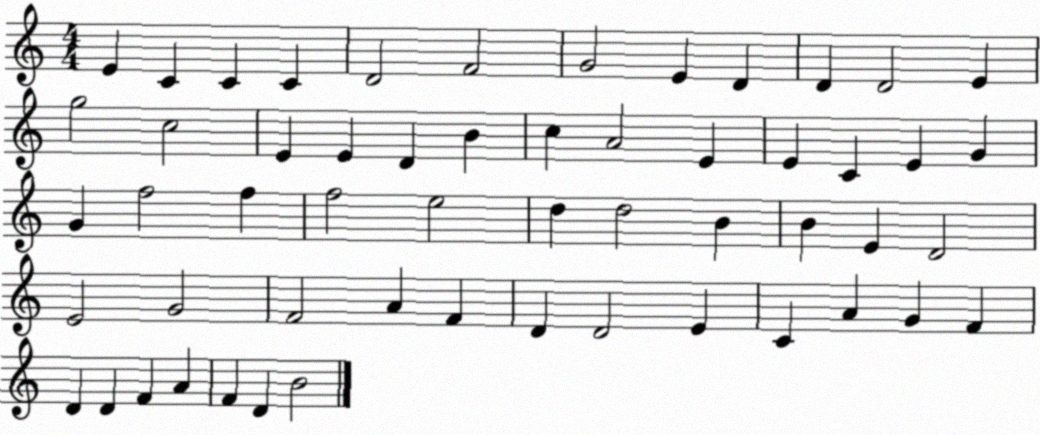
X:1
T:
M:4/4
L:1/8
K:C
E2 C2 C2 C2 | D4 F4 | G4 E2 D2 | D2 D4 E2 |
g4 c4 | E2 E2 D2 B2 | c2 A4 E2 | E2 C2 E2 G2 |
G2 f4 f2 | f4 e4 | d2 d4 B2 | B2 E2 D4 |
E4 G4 | F4 A2 F2 | D2 D4 E2 | C2 A2 G2 F2 |
D2 D2 F2 A2 | F2 D2 B4 |]